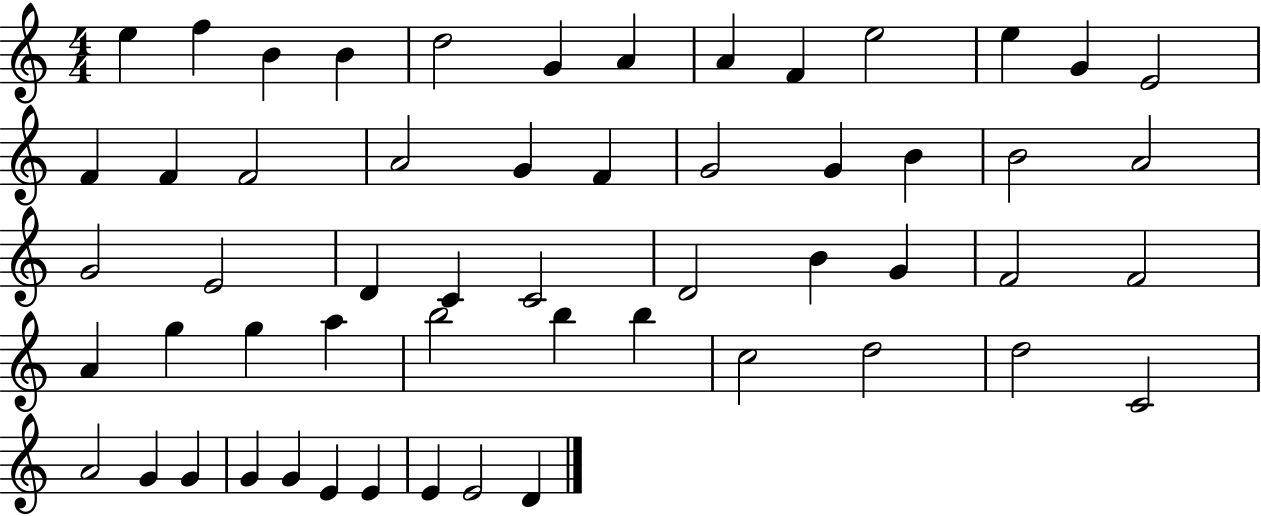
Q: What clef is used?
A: treble